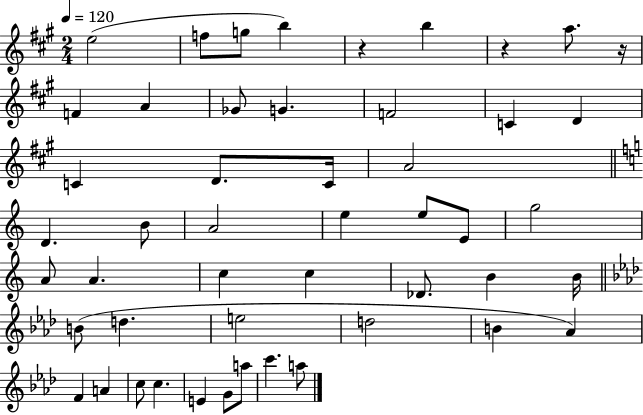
{
  \clef treble
  \numericTimeSignature
  \time 2/4
  \key a \major
  \tempo 4 = 120
  e''2( | f''8 g''8 b''4) | r4 b''4 | r4 a''8. r16 | \break f'4 a'4 | ges'8 g'4. | f'2 | c'4 d'4 | \break c'4 d'8. c'16 | a'2 | \bar "||" \break \key a \minor d'4. b'8 | a'2 | e''4 e''8 e'8 | g''2 | \break a'8 a'4. | c''4 c''4 | des'8. b'4 b'16 | \bar "||" \break \key f \minor b'8( d''4. | e''2 | d''2 | b'4 aes'4) | \break f'4 a'4 | c''8 c''4. | e'4 g'8 a''8 | c'''4. a''8 | \break \bar "|."
}